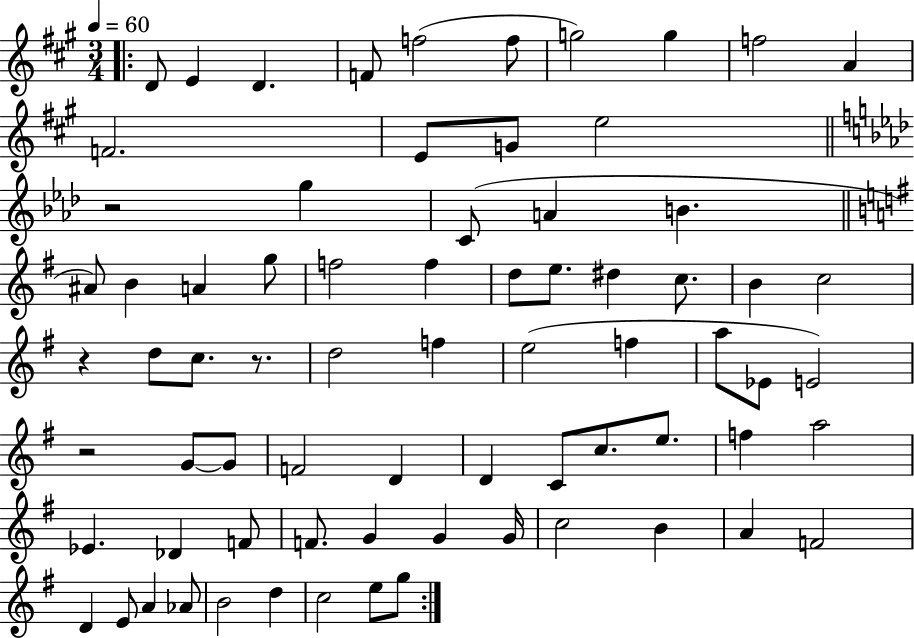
{
  \clef treble
  \numericTimeSignature
  \time 3/4
  \key a \major
  \tempo 4 = 60
  \repeat volta 2 { \bar ".|:" d'8 e'4 d'4. | f'8 f''2( f''8 | g''2) g''4 | f''2 a'4 | \break f'2. | e'8 g'8 e''2 | \bar "||" \break \key aes \major r2 g''4 | c'8( a'4 b'4. | \bar "||" \break \key g \major ais'8) b'4 a'4 g''8 | f''2 f''4 | d''8 e''8. dis''4 c''8. | b'4 c''2 | \break r4 d''8 c''8. r8. | d''2 f''4 | e''2( f''4 | a''8 ees'8 e'2) | \break r2 g'8~ g'8 | f'2 d'4 | d'4 c'8 c''8. e''8. | f''4 a''2 | \break ees'4. des'4 f'8 | f'8. g'4 g'4 g'16 | c''2 b'4 | a'4 f'2 | \break d'4 e'8 a'4 aes'8 | b'2 d''4 | c''2 e''8 g''8 | }
}